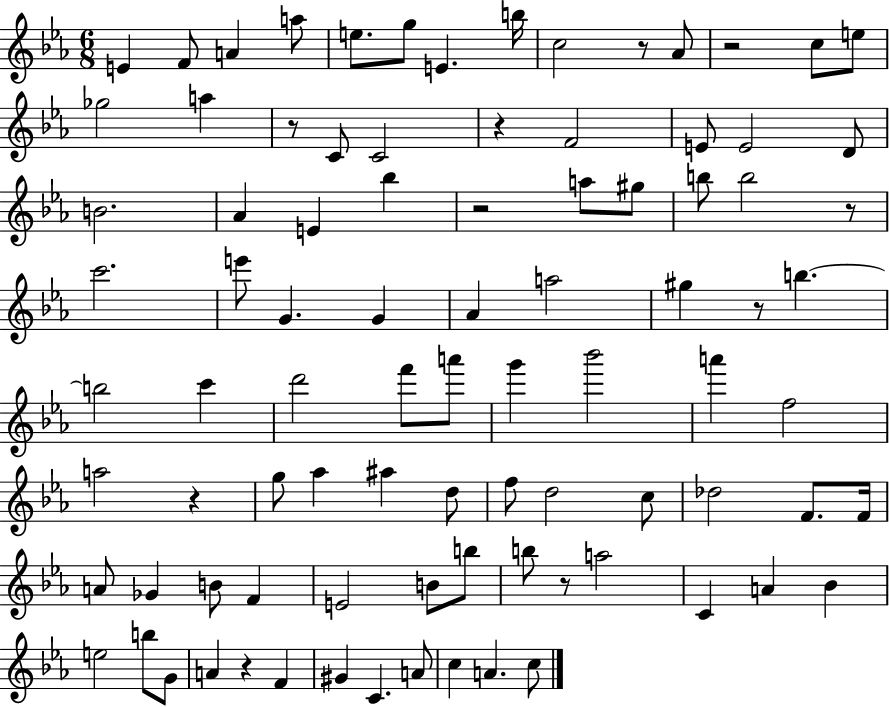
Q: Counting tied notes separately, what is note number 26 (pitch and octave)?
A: G#5